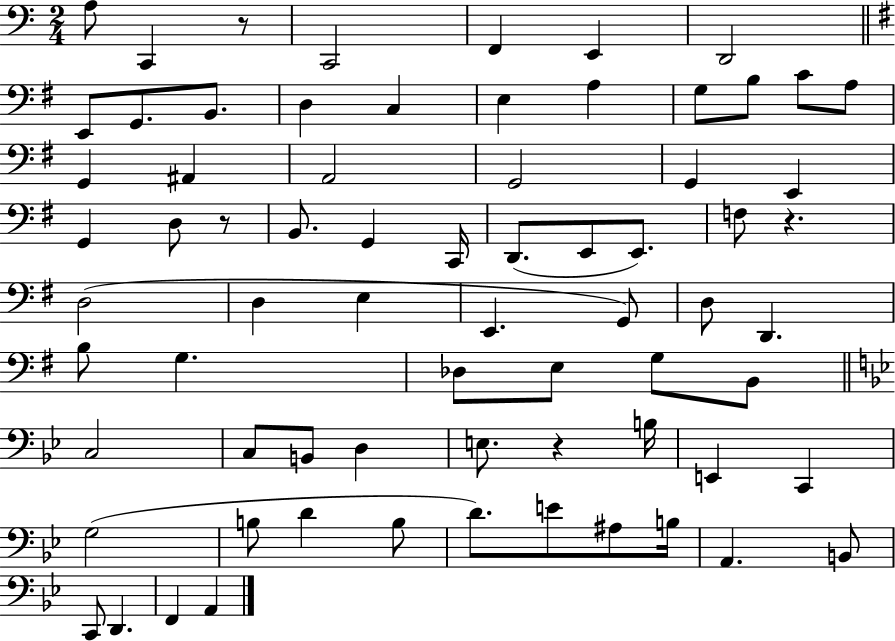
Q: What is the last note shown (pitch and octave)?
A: A2